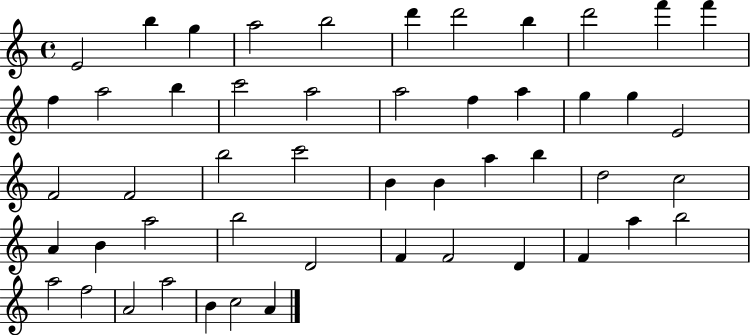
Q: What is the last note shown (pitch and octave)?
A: A4